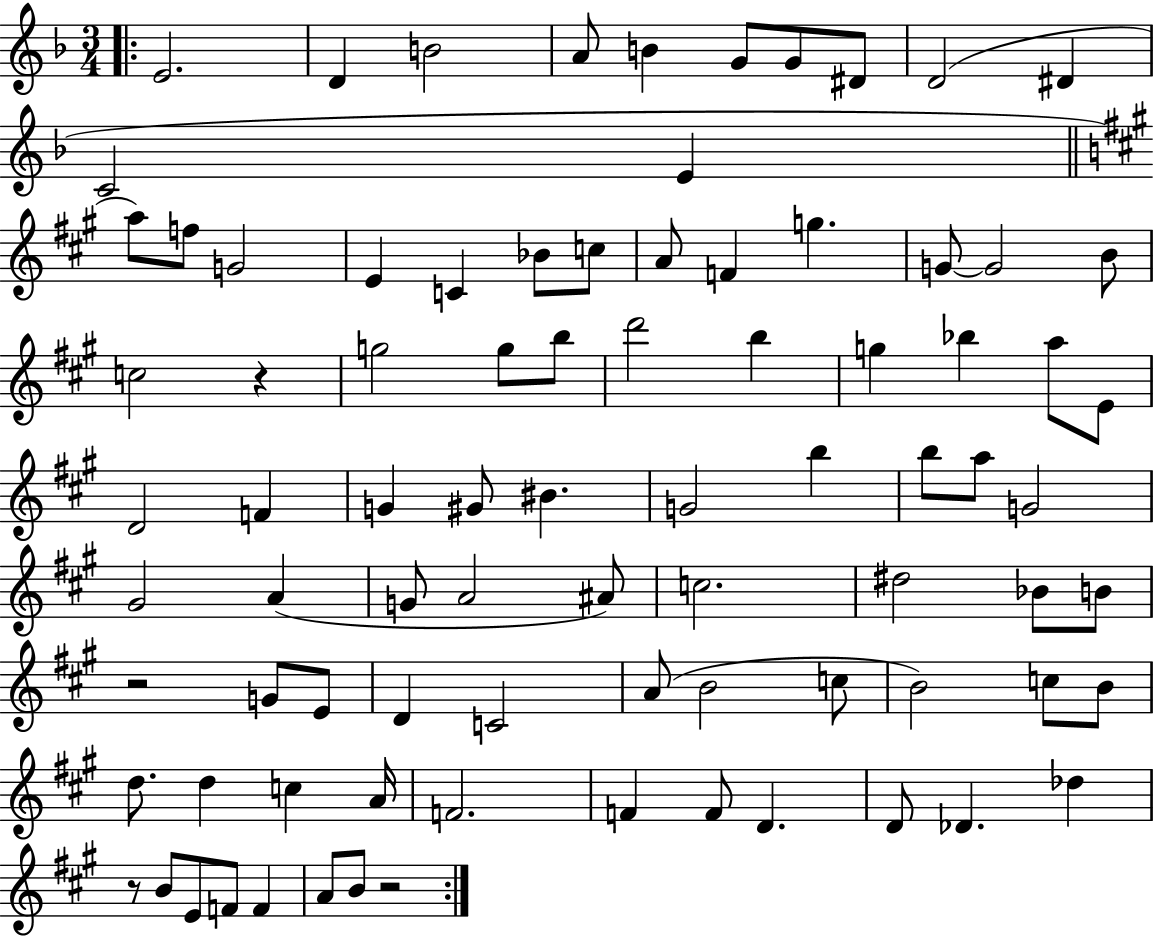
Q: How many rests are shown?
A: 4